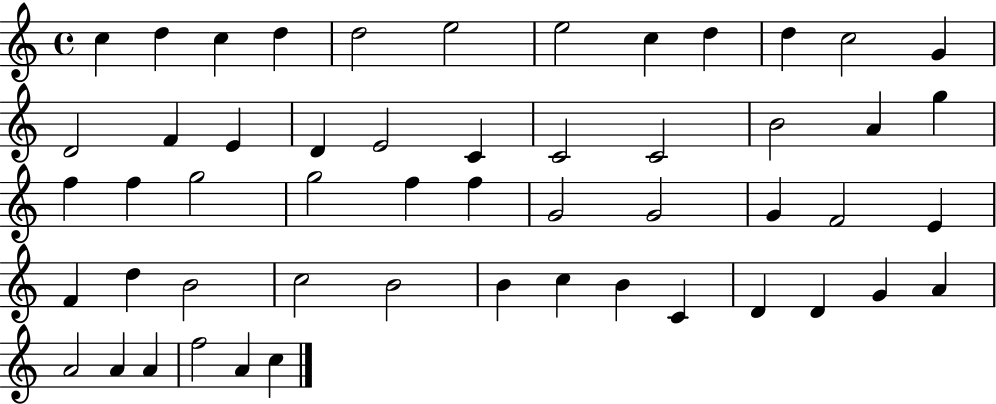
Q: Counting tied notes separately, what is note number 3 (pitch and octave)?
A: C5